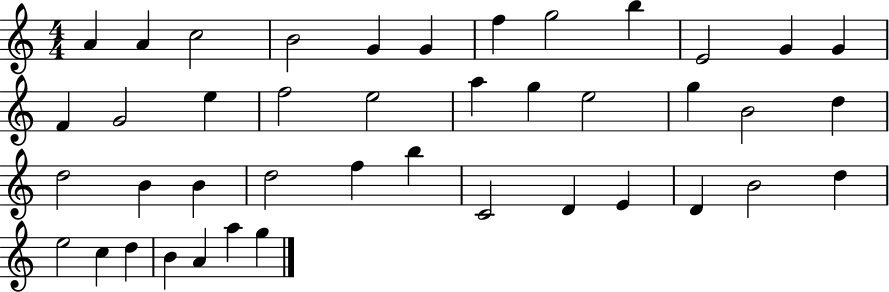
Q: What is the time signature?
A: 4/4